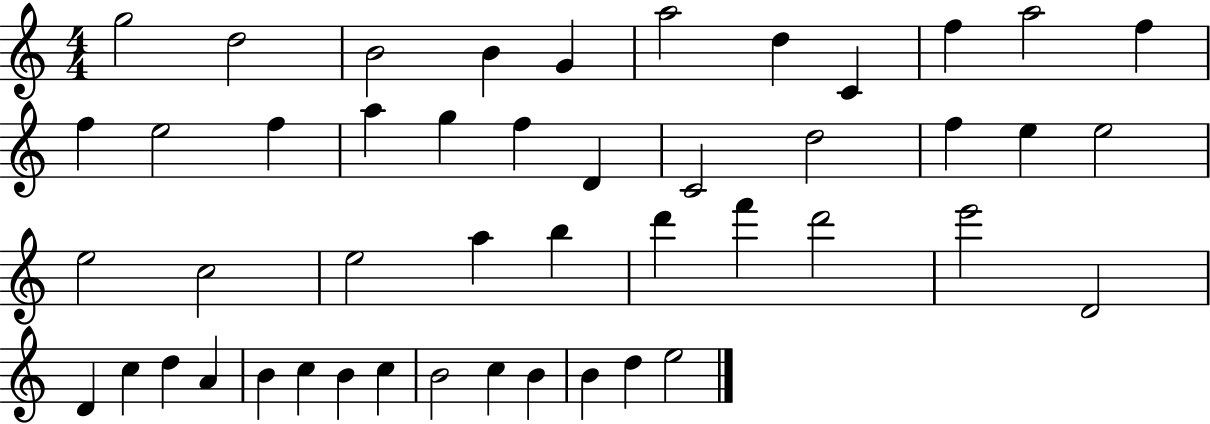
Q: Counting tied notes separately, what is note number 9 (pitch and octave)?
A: F5